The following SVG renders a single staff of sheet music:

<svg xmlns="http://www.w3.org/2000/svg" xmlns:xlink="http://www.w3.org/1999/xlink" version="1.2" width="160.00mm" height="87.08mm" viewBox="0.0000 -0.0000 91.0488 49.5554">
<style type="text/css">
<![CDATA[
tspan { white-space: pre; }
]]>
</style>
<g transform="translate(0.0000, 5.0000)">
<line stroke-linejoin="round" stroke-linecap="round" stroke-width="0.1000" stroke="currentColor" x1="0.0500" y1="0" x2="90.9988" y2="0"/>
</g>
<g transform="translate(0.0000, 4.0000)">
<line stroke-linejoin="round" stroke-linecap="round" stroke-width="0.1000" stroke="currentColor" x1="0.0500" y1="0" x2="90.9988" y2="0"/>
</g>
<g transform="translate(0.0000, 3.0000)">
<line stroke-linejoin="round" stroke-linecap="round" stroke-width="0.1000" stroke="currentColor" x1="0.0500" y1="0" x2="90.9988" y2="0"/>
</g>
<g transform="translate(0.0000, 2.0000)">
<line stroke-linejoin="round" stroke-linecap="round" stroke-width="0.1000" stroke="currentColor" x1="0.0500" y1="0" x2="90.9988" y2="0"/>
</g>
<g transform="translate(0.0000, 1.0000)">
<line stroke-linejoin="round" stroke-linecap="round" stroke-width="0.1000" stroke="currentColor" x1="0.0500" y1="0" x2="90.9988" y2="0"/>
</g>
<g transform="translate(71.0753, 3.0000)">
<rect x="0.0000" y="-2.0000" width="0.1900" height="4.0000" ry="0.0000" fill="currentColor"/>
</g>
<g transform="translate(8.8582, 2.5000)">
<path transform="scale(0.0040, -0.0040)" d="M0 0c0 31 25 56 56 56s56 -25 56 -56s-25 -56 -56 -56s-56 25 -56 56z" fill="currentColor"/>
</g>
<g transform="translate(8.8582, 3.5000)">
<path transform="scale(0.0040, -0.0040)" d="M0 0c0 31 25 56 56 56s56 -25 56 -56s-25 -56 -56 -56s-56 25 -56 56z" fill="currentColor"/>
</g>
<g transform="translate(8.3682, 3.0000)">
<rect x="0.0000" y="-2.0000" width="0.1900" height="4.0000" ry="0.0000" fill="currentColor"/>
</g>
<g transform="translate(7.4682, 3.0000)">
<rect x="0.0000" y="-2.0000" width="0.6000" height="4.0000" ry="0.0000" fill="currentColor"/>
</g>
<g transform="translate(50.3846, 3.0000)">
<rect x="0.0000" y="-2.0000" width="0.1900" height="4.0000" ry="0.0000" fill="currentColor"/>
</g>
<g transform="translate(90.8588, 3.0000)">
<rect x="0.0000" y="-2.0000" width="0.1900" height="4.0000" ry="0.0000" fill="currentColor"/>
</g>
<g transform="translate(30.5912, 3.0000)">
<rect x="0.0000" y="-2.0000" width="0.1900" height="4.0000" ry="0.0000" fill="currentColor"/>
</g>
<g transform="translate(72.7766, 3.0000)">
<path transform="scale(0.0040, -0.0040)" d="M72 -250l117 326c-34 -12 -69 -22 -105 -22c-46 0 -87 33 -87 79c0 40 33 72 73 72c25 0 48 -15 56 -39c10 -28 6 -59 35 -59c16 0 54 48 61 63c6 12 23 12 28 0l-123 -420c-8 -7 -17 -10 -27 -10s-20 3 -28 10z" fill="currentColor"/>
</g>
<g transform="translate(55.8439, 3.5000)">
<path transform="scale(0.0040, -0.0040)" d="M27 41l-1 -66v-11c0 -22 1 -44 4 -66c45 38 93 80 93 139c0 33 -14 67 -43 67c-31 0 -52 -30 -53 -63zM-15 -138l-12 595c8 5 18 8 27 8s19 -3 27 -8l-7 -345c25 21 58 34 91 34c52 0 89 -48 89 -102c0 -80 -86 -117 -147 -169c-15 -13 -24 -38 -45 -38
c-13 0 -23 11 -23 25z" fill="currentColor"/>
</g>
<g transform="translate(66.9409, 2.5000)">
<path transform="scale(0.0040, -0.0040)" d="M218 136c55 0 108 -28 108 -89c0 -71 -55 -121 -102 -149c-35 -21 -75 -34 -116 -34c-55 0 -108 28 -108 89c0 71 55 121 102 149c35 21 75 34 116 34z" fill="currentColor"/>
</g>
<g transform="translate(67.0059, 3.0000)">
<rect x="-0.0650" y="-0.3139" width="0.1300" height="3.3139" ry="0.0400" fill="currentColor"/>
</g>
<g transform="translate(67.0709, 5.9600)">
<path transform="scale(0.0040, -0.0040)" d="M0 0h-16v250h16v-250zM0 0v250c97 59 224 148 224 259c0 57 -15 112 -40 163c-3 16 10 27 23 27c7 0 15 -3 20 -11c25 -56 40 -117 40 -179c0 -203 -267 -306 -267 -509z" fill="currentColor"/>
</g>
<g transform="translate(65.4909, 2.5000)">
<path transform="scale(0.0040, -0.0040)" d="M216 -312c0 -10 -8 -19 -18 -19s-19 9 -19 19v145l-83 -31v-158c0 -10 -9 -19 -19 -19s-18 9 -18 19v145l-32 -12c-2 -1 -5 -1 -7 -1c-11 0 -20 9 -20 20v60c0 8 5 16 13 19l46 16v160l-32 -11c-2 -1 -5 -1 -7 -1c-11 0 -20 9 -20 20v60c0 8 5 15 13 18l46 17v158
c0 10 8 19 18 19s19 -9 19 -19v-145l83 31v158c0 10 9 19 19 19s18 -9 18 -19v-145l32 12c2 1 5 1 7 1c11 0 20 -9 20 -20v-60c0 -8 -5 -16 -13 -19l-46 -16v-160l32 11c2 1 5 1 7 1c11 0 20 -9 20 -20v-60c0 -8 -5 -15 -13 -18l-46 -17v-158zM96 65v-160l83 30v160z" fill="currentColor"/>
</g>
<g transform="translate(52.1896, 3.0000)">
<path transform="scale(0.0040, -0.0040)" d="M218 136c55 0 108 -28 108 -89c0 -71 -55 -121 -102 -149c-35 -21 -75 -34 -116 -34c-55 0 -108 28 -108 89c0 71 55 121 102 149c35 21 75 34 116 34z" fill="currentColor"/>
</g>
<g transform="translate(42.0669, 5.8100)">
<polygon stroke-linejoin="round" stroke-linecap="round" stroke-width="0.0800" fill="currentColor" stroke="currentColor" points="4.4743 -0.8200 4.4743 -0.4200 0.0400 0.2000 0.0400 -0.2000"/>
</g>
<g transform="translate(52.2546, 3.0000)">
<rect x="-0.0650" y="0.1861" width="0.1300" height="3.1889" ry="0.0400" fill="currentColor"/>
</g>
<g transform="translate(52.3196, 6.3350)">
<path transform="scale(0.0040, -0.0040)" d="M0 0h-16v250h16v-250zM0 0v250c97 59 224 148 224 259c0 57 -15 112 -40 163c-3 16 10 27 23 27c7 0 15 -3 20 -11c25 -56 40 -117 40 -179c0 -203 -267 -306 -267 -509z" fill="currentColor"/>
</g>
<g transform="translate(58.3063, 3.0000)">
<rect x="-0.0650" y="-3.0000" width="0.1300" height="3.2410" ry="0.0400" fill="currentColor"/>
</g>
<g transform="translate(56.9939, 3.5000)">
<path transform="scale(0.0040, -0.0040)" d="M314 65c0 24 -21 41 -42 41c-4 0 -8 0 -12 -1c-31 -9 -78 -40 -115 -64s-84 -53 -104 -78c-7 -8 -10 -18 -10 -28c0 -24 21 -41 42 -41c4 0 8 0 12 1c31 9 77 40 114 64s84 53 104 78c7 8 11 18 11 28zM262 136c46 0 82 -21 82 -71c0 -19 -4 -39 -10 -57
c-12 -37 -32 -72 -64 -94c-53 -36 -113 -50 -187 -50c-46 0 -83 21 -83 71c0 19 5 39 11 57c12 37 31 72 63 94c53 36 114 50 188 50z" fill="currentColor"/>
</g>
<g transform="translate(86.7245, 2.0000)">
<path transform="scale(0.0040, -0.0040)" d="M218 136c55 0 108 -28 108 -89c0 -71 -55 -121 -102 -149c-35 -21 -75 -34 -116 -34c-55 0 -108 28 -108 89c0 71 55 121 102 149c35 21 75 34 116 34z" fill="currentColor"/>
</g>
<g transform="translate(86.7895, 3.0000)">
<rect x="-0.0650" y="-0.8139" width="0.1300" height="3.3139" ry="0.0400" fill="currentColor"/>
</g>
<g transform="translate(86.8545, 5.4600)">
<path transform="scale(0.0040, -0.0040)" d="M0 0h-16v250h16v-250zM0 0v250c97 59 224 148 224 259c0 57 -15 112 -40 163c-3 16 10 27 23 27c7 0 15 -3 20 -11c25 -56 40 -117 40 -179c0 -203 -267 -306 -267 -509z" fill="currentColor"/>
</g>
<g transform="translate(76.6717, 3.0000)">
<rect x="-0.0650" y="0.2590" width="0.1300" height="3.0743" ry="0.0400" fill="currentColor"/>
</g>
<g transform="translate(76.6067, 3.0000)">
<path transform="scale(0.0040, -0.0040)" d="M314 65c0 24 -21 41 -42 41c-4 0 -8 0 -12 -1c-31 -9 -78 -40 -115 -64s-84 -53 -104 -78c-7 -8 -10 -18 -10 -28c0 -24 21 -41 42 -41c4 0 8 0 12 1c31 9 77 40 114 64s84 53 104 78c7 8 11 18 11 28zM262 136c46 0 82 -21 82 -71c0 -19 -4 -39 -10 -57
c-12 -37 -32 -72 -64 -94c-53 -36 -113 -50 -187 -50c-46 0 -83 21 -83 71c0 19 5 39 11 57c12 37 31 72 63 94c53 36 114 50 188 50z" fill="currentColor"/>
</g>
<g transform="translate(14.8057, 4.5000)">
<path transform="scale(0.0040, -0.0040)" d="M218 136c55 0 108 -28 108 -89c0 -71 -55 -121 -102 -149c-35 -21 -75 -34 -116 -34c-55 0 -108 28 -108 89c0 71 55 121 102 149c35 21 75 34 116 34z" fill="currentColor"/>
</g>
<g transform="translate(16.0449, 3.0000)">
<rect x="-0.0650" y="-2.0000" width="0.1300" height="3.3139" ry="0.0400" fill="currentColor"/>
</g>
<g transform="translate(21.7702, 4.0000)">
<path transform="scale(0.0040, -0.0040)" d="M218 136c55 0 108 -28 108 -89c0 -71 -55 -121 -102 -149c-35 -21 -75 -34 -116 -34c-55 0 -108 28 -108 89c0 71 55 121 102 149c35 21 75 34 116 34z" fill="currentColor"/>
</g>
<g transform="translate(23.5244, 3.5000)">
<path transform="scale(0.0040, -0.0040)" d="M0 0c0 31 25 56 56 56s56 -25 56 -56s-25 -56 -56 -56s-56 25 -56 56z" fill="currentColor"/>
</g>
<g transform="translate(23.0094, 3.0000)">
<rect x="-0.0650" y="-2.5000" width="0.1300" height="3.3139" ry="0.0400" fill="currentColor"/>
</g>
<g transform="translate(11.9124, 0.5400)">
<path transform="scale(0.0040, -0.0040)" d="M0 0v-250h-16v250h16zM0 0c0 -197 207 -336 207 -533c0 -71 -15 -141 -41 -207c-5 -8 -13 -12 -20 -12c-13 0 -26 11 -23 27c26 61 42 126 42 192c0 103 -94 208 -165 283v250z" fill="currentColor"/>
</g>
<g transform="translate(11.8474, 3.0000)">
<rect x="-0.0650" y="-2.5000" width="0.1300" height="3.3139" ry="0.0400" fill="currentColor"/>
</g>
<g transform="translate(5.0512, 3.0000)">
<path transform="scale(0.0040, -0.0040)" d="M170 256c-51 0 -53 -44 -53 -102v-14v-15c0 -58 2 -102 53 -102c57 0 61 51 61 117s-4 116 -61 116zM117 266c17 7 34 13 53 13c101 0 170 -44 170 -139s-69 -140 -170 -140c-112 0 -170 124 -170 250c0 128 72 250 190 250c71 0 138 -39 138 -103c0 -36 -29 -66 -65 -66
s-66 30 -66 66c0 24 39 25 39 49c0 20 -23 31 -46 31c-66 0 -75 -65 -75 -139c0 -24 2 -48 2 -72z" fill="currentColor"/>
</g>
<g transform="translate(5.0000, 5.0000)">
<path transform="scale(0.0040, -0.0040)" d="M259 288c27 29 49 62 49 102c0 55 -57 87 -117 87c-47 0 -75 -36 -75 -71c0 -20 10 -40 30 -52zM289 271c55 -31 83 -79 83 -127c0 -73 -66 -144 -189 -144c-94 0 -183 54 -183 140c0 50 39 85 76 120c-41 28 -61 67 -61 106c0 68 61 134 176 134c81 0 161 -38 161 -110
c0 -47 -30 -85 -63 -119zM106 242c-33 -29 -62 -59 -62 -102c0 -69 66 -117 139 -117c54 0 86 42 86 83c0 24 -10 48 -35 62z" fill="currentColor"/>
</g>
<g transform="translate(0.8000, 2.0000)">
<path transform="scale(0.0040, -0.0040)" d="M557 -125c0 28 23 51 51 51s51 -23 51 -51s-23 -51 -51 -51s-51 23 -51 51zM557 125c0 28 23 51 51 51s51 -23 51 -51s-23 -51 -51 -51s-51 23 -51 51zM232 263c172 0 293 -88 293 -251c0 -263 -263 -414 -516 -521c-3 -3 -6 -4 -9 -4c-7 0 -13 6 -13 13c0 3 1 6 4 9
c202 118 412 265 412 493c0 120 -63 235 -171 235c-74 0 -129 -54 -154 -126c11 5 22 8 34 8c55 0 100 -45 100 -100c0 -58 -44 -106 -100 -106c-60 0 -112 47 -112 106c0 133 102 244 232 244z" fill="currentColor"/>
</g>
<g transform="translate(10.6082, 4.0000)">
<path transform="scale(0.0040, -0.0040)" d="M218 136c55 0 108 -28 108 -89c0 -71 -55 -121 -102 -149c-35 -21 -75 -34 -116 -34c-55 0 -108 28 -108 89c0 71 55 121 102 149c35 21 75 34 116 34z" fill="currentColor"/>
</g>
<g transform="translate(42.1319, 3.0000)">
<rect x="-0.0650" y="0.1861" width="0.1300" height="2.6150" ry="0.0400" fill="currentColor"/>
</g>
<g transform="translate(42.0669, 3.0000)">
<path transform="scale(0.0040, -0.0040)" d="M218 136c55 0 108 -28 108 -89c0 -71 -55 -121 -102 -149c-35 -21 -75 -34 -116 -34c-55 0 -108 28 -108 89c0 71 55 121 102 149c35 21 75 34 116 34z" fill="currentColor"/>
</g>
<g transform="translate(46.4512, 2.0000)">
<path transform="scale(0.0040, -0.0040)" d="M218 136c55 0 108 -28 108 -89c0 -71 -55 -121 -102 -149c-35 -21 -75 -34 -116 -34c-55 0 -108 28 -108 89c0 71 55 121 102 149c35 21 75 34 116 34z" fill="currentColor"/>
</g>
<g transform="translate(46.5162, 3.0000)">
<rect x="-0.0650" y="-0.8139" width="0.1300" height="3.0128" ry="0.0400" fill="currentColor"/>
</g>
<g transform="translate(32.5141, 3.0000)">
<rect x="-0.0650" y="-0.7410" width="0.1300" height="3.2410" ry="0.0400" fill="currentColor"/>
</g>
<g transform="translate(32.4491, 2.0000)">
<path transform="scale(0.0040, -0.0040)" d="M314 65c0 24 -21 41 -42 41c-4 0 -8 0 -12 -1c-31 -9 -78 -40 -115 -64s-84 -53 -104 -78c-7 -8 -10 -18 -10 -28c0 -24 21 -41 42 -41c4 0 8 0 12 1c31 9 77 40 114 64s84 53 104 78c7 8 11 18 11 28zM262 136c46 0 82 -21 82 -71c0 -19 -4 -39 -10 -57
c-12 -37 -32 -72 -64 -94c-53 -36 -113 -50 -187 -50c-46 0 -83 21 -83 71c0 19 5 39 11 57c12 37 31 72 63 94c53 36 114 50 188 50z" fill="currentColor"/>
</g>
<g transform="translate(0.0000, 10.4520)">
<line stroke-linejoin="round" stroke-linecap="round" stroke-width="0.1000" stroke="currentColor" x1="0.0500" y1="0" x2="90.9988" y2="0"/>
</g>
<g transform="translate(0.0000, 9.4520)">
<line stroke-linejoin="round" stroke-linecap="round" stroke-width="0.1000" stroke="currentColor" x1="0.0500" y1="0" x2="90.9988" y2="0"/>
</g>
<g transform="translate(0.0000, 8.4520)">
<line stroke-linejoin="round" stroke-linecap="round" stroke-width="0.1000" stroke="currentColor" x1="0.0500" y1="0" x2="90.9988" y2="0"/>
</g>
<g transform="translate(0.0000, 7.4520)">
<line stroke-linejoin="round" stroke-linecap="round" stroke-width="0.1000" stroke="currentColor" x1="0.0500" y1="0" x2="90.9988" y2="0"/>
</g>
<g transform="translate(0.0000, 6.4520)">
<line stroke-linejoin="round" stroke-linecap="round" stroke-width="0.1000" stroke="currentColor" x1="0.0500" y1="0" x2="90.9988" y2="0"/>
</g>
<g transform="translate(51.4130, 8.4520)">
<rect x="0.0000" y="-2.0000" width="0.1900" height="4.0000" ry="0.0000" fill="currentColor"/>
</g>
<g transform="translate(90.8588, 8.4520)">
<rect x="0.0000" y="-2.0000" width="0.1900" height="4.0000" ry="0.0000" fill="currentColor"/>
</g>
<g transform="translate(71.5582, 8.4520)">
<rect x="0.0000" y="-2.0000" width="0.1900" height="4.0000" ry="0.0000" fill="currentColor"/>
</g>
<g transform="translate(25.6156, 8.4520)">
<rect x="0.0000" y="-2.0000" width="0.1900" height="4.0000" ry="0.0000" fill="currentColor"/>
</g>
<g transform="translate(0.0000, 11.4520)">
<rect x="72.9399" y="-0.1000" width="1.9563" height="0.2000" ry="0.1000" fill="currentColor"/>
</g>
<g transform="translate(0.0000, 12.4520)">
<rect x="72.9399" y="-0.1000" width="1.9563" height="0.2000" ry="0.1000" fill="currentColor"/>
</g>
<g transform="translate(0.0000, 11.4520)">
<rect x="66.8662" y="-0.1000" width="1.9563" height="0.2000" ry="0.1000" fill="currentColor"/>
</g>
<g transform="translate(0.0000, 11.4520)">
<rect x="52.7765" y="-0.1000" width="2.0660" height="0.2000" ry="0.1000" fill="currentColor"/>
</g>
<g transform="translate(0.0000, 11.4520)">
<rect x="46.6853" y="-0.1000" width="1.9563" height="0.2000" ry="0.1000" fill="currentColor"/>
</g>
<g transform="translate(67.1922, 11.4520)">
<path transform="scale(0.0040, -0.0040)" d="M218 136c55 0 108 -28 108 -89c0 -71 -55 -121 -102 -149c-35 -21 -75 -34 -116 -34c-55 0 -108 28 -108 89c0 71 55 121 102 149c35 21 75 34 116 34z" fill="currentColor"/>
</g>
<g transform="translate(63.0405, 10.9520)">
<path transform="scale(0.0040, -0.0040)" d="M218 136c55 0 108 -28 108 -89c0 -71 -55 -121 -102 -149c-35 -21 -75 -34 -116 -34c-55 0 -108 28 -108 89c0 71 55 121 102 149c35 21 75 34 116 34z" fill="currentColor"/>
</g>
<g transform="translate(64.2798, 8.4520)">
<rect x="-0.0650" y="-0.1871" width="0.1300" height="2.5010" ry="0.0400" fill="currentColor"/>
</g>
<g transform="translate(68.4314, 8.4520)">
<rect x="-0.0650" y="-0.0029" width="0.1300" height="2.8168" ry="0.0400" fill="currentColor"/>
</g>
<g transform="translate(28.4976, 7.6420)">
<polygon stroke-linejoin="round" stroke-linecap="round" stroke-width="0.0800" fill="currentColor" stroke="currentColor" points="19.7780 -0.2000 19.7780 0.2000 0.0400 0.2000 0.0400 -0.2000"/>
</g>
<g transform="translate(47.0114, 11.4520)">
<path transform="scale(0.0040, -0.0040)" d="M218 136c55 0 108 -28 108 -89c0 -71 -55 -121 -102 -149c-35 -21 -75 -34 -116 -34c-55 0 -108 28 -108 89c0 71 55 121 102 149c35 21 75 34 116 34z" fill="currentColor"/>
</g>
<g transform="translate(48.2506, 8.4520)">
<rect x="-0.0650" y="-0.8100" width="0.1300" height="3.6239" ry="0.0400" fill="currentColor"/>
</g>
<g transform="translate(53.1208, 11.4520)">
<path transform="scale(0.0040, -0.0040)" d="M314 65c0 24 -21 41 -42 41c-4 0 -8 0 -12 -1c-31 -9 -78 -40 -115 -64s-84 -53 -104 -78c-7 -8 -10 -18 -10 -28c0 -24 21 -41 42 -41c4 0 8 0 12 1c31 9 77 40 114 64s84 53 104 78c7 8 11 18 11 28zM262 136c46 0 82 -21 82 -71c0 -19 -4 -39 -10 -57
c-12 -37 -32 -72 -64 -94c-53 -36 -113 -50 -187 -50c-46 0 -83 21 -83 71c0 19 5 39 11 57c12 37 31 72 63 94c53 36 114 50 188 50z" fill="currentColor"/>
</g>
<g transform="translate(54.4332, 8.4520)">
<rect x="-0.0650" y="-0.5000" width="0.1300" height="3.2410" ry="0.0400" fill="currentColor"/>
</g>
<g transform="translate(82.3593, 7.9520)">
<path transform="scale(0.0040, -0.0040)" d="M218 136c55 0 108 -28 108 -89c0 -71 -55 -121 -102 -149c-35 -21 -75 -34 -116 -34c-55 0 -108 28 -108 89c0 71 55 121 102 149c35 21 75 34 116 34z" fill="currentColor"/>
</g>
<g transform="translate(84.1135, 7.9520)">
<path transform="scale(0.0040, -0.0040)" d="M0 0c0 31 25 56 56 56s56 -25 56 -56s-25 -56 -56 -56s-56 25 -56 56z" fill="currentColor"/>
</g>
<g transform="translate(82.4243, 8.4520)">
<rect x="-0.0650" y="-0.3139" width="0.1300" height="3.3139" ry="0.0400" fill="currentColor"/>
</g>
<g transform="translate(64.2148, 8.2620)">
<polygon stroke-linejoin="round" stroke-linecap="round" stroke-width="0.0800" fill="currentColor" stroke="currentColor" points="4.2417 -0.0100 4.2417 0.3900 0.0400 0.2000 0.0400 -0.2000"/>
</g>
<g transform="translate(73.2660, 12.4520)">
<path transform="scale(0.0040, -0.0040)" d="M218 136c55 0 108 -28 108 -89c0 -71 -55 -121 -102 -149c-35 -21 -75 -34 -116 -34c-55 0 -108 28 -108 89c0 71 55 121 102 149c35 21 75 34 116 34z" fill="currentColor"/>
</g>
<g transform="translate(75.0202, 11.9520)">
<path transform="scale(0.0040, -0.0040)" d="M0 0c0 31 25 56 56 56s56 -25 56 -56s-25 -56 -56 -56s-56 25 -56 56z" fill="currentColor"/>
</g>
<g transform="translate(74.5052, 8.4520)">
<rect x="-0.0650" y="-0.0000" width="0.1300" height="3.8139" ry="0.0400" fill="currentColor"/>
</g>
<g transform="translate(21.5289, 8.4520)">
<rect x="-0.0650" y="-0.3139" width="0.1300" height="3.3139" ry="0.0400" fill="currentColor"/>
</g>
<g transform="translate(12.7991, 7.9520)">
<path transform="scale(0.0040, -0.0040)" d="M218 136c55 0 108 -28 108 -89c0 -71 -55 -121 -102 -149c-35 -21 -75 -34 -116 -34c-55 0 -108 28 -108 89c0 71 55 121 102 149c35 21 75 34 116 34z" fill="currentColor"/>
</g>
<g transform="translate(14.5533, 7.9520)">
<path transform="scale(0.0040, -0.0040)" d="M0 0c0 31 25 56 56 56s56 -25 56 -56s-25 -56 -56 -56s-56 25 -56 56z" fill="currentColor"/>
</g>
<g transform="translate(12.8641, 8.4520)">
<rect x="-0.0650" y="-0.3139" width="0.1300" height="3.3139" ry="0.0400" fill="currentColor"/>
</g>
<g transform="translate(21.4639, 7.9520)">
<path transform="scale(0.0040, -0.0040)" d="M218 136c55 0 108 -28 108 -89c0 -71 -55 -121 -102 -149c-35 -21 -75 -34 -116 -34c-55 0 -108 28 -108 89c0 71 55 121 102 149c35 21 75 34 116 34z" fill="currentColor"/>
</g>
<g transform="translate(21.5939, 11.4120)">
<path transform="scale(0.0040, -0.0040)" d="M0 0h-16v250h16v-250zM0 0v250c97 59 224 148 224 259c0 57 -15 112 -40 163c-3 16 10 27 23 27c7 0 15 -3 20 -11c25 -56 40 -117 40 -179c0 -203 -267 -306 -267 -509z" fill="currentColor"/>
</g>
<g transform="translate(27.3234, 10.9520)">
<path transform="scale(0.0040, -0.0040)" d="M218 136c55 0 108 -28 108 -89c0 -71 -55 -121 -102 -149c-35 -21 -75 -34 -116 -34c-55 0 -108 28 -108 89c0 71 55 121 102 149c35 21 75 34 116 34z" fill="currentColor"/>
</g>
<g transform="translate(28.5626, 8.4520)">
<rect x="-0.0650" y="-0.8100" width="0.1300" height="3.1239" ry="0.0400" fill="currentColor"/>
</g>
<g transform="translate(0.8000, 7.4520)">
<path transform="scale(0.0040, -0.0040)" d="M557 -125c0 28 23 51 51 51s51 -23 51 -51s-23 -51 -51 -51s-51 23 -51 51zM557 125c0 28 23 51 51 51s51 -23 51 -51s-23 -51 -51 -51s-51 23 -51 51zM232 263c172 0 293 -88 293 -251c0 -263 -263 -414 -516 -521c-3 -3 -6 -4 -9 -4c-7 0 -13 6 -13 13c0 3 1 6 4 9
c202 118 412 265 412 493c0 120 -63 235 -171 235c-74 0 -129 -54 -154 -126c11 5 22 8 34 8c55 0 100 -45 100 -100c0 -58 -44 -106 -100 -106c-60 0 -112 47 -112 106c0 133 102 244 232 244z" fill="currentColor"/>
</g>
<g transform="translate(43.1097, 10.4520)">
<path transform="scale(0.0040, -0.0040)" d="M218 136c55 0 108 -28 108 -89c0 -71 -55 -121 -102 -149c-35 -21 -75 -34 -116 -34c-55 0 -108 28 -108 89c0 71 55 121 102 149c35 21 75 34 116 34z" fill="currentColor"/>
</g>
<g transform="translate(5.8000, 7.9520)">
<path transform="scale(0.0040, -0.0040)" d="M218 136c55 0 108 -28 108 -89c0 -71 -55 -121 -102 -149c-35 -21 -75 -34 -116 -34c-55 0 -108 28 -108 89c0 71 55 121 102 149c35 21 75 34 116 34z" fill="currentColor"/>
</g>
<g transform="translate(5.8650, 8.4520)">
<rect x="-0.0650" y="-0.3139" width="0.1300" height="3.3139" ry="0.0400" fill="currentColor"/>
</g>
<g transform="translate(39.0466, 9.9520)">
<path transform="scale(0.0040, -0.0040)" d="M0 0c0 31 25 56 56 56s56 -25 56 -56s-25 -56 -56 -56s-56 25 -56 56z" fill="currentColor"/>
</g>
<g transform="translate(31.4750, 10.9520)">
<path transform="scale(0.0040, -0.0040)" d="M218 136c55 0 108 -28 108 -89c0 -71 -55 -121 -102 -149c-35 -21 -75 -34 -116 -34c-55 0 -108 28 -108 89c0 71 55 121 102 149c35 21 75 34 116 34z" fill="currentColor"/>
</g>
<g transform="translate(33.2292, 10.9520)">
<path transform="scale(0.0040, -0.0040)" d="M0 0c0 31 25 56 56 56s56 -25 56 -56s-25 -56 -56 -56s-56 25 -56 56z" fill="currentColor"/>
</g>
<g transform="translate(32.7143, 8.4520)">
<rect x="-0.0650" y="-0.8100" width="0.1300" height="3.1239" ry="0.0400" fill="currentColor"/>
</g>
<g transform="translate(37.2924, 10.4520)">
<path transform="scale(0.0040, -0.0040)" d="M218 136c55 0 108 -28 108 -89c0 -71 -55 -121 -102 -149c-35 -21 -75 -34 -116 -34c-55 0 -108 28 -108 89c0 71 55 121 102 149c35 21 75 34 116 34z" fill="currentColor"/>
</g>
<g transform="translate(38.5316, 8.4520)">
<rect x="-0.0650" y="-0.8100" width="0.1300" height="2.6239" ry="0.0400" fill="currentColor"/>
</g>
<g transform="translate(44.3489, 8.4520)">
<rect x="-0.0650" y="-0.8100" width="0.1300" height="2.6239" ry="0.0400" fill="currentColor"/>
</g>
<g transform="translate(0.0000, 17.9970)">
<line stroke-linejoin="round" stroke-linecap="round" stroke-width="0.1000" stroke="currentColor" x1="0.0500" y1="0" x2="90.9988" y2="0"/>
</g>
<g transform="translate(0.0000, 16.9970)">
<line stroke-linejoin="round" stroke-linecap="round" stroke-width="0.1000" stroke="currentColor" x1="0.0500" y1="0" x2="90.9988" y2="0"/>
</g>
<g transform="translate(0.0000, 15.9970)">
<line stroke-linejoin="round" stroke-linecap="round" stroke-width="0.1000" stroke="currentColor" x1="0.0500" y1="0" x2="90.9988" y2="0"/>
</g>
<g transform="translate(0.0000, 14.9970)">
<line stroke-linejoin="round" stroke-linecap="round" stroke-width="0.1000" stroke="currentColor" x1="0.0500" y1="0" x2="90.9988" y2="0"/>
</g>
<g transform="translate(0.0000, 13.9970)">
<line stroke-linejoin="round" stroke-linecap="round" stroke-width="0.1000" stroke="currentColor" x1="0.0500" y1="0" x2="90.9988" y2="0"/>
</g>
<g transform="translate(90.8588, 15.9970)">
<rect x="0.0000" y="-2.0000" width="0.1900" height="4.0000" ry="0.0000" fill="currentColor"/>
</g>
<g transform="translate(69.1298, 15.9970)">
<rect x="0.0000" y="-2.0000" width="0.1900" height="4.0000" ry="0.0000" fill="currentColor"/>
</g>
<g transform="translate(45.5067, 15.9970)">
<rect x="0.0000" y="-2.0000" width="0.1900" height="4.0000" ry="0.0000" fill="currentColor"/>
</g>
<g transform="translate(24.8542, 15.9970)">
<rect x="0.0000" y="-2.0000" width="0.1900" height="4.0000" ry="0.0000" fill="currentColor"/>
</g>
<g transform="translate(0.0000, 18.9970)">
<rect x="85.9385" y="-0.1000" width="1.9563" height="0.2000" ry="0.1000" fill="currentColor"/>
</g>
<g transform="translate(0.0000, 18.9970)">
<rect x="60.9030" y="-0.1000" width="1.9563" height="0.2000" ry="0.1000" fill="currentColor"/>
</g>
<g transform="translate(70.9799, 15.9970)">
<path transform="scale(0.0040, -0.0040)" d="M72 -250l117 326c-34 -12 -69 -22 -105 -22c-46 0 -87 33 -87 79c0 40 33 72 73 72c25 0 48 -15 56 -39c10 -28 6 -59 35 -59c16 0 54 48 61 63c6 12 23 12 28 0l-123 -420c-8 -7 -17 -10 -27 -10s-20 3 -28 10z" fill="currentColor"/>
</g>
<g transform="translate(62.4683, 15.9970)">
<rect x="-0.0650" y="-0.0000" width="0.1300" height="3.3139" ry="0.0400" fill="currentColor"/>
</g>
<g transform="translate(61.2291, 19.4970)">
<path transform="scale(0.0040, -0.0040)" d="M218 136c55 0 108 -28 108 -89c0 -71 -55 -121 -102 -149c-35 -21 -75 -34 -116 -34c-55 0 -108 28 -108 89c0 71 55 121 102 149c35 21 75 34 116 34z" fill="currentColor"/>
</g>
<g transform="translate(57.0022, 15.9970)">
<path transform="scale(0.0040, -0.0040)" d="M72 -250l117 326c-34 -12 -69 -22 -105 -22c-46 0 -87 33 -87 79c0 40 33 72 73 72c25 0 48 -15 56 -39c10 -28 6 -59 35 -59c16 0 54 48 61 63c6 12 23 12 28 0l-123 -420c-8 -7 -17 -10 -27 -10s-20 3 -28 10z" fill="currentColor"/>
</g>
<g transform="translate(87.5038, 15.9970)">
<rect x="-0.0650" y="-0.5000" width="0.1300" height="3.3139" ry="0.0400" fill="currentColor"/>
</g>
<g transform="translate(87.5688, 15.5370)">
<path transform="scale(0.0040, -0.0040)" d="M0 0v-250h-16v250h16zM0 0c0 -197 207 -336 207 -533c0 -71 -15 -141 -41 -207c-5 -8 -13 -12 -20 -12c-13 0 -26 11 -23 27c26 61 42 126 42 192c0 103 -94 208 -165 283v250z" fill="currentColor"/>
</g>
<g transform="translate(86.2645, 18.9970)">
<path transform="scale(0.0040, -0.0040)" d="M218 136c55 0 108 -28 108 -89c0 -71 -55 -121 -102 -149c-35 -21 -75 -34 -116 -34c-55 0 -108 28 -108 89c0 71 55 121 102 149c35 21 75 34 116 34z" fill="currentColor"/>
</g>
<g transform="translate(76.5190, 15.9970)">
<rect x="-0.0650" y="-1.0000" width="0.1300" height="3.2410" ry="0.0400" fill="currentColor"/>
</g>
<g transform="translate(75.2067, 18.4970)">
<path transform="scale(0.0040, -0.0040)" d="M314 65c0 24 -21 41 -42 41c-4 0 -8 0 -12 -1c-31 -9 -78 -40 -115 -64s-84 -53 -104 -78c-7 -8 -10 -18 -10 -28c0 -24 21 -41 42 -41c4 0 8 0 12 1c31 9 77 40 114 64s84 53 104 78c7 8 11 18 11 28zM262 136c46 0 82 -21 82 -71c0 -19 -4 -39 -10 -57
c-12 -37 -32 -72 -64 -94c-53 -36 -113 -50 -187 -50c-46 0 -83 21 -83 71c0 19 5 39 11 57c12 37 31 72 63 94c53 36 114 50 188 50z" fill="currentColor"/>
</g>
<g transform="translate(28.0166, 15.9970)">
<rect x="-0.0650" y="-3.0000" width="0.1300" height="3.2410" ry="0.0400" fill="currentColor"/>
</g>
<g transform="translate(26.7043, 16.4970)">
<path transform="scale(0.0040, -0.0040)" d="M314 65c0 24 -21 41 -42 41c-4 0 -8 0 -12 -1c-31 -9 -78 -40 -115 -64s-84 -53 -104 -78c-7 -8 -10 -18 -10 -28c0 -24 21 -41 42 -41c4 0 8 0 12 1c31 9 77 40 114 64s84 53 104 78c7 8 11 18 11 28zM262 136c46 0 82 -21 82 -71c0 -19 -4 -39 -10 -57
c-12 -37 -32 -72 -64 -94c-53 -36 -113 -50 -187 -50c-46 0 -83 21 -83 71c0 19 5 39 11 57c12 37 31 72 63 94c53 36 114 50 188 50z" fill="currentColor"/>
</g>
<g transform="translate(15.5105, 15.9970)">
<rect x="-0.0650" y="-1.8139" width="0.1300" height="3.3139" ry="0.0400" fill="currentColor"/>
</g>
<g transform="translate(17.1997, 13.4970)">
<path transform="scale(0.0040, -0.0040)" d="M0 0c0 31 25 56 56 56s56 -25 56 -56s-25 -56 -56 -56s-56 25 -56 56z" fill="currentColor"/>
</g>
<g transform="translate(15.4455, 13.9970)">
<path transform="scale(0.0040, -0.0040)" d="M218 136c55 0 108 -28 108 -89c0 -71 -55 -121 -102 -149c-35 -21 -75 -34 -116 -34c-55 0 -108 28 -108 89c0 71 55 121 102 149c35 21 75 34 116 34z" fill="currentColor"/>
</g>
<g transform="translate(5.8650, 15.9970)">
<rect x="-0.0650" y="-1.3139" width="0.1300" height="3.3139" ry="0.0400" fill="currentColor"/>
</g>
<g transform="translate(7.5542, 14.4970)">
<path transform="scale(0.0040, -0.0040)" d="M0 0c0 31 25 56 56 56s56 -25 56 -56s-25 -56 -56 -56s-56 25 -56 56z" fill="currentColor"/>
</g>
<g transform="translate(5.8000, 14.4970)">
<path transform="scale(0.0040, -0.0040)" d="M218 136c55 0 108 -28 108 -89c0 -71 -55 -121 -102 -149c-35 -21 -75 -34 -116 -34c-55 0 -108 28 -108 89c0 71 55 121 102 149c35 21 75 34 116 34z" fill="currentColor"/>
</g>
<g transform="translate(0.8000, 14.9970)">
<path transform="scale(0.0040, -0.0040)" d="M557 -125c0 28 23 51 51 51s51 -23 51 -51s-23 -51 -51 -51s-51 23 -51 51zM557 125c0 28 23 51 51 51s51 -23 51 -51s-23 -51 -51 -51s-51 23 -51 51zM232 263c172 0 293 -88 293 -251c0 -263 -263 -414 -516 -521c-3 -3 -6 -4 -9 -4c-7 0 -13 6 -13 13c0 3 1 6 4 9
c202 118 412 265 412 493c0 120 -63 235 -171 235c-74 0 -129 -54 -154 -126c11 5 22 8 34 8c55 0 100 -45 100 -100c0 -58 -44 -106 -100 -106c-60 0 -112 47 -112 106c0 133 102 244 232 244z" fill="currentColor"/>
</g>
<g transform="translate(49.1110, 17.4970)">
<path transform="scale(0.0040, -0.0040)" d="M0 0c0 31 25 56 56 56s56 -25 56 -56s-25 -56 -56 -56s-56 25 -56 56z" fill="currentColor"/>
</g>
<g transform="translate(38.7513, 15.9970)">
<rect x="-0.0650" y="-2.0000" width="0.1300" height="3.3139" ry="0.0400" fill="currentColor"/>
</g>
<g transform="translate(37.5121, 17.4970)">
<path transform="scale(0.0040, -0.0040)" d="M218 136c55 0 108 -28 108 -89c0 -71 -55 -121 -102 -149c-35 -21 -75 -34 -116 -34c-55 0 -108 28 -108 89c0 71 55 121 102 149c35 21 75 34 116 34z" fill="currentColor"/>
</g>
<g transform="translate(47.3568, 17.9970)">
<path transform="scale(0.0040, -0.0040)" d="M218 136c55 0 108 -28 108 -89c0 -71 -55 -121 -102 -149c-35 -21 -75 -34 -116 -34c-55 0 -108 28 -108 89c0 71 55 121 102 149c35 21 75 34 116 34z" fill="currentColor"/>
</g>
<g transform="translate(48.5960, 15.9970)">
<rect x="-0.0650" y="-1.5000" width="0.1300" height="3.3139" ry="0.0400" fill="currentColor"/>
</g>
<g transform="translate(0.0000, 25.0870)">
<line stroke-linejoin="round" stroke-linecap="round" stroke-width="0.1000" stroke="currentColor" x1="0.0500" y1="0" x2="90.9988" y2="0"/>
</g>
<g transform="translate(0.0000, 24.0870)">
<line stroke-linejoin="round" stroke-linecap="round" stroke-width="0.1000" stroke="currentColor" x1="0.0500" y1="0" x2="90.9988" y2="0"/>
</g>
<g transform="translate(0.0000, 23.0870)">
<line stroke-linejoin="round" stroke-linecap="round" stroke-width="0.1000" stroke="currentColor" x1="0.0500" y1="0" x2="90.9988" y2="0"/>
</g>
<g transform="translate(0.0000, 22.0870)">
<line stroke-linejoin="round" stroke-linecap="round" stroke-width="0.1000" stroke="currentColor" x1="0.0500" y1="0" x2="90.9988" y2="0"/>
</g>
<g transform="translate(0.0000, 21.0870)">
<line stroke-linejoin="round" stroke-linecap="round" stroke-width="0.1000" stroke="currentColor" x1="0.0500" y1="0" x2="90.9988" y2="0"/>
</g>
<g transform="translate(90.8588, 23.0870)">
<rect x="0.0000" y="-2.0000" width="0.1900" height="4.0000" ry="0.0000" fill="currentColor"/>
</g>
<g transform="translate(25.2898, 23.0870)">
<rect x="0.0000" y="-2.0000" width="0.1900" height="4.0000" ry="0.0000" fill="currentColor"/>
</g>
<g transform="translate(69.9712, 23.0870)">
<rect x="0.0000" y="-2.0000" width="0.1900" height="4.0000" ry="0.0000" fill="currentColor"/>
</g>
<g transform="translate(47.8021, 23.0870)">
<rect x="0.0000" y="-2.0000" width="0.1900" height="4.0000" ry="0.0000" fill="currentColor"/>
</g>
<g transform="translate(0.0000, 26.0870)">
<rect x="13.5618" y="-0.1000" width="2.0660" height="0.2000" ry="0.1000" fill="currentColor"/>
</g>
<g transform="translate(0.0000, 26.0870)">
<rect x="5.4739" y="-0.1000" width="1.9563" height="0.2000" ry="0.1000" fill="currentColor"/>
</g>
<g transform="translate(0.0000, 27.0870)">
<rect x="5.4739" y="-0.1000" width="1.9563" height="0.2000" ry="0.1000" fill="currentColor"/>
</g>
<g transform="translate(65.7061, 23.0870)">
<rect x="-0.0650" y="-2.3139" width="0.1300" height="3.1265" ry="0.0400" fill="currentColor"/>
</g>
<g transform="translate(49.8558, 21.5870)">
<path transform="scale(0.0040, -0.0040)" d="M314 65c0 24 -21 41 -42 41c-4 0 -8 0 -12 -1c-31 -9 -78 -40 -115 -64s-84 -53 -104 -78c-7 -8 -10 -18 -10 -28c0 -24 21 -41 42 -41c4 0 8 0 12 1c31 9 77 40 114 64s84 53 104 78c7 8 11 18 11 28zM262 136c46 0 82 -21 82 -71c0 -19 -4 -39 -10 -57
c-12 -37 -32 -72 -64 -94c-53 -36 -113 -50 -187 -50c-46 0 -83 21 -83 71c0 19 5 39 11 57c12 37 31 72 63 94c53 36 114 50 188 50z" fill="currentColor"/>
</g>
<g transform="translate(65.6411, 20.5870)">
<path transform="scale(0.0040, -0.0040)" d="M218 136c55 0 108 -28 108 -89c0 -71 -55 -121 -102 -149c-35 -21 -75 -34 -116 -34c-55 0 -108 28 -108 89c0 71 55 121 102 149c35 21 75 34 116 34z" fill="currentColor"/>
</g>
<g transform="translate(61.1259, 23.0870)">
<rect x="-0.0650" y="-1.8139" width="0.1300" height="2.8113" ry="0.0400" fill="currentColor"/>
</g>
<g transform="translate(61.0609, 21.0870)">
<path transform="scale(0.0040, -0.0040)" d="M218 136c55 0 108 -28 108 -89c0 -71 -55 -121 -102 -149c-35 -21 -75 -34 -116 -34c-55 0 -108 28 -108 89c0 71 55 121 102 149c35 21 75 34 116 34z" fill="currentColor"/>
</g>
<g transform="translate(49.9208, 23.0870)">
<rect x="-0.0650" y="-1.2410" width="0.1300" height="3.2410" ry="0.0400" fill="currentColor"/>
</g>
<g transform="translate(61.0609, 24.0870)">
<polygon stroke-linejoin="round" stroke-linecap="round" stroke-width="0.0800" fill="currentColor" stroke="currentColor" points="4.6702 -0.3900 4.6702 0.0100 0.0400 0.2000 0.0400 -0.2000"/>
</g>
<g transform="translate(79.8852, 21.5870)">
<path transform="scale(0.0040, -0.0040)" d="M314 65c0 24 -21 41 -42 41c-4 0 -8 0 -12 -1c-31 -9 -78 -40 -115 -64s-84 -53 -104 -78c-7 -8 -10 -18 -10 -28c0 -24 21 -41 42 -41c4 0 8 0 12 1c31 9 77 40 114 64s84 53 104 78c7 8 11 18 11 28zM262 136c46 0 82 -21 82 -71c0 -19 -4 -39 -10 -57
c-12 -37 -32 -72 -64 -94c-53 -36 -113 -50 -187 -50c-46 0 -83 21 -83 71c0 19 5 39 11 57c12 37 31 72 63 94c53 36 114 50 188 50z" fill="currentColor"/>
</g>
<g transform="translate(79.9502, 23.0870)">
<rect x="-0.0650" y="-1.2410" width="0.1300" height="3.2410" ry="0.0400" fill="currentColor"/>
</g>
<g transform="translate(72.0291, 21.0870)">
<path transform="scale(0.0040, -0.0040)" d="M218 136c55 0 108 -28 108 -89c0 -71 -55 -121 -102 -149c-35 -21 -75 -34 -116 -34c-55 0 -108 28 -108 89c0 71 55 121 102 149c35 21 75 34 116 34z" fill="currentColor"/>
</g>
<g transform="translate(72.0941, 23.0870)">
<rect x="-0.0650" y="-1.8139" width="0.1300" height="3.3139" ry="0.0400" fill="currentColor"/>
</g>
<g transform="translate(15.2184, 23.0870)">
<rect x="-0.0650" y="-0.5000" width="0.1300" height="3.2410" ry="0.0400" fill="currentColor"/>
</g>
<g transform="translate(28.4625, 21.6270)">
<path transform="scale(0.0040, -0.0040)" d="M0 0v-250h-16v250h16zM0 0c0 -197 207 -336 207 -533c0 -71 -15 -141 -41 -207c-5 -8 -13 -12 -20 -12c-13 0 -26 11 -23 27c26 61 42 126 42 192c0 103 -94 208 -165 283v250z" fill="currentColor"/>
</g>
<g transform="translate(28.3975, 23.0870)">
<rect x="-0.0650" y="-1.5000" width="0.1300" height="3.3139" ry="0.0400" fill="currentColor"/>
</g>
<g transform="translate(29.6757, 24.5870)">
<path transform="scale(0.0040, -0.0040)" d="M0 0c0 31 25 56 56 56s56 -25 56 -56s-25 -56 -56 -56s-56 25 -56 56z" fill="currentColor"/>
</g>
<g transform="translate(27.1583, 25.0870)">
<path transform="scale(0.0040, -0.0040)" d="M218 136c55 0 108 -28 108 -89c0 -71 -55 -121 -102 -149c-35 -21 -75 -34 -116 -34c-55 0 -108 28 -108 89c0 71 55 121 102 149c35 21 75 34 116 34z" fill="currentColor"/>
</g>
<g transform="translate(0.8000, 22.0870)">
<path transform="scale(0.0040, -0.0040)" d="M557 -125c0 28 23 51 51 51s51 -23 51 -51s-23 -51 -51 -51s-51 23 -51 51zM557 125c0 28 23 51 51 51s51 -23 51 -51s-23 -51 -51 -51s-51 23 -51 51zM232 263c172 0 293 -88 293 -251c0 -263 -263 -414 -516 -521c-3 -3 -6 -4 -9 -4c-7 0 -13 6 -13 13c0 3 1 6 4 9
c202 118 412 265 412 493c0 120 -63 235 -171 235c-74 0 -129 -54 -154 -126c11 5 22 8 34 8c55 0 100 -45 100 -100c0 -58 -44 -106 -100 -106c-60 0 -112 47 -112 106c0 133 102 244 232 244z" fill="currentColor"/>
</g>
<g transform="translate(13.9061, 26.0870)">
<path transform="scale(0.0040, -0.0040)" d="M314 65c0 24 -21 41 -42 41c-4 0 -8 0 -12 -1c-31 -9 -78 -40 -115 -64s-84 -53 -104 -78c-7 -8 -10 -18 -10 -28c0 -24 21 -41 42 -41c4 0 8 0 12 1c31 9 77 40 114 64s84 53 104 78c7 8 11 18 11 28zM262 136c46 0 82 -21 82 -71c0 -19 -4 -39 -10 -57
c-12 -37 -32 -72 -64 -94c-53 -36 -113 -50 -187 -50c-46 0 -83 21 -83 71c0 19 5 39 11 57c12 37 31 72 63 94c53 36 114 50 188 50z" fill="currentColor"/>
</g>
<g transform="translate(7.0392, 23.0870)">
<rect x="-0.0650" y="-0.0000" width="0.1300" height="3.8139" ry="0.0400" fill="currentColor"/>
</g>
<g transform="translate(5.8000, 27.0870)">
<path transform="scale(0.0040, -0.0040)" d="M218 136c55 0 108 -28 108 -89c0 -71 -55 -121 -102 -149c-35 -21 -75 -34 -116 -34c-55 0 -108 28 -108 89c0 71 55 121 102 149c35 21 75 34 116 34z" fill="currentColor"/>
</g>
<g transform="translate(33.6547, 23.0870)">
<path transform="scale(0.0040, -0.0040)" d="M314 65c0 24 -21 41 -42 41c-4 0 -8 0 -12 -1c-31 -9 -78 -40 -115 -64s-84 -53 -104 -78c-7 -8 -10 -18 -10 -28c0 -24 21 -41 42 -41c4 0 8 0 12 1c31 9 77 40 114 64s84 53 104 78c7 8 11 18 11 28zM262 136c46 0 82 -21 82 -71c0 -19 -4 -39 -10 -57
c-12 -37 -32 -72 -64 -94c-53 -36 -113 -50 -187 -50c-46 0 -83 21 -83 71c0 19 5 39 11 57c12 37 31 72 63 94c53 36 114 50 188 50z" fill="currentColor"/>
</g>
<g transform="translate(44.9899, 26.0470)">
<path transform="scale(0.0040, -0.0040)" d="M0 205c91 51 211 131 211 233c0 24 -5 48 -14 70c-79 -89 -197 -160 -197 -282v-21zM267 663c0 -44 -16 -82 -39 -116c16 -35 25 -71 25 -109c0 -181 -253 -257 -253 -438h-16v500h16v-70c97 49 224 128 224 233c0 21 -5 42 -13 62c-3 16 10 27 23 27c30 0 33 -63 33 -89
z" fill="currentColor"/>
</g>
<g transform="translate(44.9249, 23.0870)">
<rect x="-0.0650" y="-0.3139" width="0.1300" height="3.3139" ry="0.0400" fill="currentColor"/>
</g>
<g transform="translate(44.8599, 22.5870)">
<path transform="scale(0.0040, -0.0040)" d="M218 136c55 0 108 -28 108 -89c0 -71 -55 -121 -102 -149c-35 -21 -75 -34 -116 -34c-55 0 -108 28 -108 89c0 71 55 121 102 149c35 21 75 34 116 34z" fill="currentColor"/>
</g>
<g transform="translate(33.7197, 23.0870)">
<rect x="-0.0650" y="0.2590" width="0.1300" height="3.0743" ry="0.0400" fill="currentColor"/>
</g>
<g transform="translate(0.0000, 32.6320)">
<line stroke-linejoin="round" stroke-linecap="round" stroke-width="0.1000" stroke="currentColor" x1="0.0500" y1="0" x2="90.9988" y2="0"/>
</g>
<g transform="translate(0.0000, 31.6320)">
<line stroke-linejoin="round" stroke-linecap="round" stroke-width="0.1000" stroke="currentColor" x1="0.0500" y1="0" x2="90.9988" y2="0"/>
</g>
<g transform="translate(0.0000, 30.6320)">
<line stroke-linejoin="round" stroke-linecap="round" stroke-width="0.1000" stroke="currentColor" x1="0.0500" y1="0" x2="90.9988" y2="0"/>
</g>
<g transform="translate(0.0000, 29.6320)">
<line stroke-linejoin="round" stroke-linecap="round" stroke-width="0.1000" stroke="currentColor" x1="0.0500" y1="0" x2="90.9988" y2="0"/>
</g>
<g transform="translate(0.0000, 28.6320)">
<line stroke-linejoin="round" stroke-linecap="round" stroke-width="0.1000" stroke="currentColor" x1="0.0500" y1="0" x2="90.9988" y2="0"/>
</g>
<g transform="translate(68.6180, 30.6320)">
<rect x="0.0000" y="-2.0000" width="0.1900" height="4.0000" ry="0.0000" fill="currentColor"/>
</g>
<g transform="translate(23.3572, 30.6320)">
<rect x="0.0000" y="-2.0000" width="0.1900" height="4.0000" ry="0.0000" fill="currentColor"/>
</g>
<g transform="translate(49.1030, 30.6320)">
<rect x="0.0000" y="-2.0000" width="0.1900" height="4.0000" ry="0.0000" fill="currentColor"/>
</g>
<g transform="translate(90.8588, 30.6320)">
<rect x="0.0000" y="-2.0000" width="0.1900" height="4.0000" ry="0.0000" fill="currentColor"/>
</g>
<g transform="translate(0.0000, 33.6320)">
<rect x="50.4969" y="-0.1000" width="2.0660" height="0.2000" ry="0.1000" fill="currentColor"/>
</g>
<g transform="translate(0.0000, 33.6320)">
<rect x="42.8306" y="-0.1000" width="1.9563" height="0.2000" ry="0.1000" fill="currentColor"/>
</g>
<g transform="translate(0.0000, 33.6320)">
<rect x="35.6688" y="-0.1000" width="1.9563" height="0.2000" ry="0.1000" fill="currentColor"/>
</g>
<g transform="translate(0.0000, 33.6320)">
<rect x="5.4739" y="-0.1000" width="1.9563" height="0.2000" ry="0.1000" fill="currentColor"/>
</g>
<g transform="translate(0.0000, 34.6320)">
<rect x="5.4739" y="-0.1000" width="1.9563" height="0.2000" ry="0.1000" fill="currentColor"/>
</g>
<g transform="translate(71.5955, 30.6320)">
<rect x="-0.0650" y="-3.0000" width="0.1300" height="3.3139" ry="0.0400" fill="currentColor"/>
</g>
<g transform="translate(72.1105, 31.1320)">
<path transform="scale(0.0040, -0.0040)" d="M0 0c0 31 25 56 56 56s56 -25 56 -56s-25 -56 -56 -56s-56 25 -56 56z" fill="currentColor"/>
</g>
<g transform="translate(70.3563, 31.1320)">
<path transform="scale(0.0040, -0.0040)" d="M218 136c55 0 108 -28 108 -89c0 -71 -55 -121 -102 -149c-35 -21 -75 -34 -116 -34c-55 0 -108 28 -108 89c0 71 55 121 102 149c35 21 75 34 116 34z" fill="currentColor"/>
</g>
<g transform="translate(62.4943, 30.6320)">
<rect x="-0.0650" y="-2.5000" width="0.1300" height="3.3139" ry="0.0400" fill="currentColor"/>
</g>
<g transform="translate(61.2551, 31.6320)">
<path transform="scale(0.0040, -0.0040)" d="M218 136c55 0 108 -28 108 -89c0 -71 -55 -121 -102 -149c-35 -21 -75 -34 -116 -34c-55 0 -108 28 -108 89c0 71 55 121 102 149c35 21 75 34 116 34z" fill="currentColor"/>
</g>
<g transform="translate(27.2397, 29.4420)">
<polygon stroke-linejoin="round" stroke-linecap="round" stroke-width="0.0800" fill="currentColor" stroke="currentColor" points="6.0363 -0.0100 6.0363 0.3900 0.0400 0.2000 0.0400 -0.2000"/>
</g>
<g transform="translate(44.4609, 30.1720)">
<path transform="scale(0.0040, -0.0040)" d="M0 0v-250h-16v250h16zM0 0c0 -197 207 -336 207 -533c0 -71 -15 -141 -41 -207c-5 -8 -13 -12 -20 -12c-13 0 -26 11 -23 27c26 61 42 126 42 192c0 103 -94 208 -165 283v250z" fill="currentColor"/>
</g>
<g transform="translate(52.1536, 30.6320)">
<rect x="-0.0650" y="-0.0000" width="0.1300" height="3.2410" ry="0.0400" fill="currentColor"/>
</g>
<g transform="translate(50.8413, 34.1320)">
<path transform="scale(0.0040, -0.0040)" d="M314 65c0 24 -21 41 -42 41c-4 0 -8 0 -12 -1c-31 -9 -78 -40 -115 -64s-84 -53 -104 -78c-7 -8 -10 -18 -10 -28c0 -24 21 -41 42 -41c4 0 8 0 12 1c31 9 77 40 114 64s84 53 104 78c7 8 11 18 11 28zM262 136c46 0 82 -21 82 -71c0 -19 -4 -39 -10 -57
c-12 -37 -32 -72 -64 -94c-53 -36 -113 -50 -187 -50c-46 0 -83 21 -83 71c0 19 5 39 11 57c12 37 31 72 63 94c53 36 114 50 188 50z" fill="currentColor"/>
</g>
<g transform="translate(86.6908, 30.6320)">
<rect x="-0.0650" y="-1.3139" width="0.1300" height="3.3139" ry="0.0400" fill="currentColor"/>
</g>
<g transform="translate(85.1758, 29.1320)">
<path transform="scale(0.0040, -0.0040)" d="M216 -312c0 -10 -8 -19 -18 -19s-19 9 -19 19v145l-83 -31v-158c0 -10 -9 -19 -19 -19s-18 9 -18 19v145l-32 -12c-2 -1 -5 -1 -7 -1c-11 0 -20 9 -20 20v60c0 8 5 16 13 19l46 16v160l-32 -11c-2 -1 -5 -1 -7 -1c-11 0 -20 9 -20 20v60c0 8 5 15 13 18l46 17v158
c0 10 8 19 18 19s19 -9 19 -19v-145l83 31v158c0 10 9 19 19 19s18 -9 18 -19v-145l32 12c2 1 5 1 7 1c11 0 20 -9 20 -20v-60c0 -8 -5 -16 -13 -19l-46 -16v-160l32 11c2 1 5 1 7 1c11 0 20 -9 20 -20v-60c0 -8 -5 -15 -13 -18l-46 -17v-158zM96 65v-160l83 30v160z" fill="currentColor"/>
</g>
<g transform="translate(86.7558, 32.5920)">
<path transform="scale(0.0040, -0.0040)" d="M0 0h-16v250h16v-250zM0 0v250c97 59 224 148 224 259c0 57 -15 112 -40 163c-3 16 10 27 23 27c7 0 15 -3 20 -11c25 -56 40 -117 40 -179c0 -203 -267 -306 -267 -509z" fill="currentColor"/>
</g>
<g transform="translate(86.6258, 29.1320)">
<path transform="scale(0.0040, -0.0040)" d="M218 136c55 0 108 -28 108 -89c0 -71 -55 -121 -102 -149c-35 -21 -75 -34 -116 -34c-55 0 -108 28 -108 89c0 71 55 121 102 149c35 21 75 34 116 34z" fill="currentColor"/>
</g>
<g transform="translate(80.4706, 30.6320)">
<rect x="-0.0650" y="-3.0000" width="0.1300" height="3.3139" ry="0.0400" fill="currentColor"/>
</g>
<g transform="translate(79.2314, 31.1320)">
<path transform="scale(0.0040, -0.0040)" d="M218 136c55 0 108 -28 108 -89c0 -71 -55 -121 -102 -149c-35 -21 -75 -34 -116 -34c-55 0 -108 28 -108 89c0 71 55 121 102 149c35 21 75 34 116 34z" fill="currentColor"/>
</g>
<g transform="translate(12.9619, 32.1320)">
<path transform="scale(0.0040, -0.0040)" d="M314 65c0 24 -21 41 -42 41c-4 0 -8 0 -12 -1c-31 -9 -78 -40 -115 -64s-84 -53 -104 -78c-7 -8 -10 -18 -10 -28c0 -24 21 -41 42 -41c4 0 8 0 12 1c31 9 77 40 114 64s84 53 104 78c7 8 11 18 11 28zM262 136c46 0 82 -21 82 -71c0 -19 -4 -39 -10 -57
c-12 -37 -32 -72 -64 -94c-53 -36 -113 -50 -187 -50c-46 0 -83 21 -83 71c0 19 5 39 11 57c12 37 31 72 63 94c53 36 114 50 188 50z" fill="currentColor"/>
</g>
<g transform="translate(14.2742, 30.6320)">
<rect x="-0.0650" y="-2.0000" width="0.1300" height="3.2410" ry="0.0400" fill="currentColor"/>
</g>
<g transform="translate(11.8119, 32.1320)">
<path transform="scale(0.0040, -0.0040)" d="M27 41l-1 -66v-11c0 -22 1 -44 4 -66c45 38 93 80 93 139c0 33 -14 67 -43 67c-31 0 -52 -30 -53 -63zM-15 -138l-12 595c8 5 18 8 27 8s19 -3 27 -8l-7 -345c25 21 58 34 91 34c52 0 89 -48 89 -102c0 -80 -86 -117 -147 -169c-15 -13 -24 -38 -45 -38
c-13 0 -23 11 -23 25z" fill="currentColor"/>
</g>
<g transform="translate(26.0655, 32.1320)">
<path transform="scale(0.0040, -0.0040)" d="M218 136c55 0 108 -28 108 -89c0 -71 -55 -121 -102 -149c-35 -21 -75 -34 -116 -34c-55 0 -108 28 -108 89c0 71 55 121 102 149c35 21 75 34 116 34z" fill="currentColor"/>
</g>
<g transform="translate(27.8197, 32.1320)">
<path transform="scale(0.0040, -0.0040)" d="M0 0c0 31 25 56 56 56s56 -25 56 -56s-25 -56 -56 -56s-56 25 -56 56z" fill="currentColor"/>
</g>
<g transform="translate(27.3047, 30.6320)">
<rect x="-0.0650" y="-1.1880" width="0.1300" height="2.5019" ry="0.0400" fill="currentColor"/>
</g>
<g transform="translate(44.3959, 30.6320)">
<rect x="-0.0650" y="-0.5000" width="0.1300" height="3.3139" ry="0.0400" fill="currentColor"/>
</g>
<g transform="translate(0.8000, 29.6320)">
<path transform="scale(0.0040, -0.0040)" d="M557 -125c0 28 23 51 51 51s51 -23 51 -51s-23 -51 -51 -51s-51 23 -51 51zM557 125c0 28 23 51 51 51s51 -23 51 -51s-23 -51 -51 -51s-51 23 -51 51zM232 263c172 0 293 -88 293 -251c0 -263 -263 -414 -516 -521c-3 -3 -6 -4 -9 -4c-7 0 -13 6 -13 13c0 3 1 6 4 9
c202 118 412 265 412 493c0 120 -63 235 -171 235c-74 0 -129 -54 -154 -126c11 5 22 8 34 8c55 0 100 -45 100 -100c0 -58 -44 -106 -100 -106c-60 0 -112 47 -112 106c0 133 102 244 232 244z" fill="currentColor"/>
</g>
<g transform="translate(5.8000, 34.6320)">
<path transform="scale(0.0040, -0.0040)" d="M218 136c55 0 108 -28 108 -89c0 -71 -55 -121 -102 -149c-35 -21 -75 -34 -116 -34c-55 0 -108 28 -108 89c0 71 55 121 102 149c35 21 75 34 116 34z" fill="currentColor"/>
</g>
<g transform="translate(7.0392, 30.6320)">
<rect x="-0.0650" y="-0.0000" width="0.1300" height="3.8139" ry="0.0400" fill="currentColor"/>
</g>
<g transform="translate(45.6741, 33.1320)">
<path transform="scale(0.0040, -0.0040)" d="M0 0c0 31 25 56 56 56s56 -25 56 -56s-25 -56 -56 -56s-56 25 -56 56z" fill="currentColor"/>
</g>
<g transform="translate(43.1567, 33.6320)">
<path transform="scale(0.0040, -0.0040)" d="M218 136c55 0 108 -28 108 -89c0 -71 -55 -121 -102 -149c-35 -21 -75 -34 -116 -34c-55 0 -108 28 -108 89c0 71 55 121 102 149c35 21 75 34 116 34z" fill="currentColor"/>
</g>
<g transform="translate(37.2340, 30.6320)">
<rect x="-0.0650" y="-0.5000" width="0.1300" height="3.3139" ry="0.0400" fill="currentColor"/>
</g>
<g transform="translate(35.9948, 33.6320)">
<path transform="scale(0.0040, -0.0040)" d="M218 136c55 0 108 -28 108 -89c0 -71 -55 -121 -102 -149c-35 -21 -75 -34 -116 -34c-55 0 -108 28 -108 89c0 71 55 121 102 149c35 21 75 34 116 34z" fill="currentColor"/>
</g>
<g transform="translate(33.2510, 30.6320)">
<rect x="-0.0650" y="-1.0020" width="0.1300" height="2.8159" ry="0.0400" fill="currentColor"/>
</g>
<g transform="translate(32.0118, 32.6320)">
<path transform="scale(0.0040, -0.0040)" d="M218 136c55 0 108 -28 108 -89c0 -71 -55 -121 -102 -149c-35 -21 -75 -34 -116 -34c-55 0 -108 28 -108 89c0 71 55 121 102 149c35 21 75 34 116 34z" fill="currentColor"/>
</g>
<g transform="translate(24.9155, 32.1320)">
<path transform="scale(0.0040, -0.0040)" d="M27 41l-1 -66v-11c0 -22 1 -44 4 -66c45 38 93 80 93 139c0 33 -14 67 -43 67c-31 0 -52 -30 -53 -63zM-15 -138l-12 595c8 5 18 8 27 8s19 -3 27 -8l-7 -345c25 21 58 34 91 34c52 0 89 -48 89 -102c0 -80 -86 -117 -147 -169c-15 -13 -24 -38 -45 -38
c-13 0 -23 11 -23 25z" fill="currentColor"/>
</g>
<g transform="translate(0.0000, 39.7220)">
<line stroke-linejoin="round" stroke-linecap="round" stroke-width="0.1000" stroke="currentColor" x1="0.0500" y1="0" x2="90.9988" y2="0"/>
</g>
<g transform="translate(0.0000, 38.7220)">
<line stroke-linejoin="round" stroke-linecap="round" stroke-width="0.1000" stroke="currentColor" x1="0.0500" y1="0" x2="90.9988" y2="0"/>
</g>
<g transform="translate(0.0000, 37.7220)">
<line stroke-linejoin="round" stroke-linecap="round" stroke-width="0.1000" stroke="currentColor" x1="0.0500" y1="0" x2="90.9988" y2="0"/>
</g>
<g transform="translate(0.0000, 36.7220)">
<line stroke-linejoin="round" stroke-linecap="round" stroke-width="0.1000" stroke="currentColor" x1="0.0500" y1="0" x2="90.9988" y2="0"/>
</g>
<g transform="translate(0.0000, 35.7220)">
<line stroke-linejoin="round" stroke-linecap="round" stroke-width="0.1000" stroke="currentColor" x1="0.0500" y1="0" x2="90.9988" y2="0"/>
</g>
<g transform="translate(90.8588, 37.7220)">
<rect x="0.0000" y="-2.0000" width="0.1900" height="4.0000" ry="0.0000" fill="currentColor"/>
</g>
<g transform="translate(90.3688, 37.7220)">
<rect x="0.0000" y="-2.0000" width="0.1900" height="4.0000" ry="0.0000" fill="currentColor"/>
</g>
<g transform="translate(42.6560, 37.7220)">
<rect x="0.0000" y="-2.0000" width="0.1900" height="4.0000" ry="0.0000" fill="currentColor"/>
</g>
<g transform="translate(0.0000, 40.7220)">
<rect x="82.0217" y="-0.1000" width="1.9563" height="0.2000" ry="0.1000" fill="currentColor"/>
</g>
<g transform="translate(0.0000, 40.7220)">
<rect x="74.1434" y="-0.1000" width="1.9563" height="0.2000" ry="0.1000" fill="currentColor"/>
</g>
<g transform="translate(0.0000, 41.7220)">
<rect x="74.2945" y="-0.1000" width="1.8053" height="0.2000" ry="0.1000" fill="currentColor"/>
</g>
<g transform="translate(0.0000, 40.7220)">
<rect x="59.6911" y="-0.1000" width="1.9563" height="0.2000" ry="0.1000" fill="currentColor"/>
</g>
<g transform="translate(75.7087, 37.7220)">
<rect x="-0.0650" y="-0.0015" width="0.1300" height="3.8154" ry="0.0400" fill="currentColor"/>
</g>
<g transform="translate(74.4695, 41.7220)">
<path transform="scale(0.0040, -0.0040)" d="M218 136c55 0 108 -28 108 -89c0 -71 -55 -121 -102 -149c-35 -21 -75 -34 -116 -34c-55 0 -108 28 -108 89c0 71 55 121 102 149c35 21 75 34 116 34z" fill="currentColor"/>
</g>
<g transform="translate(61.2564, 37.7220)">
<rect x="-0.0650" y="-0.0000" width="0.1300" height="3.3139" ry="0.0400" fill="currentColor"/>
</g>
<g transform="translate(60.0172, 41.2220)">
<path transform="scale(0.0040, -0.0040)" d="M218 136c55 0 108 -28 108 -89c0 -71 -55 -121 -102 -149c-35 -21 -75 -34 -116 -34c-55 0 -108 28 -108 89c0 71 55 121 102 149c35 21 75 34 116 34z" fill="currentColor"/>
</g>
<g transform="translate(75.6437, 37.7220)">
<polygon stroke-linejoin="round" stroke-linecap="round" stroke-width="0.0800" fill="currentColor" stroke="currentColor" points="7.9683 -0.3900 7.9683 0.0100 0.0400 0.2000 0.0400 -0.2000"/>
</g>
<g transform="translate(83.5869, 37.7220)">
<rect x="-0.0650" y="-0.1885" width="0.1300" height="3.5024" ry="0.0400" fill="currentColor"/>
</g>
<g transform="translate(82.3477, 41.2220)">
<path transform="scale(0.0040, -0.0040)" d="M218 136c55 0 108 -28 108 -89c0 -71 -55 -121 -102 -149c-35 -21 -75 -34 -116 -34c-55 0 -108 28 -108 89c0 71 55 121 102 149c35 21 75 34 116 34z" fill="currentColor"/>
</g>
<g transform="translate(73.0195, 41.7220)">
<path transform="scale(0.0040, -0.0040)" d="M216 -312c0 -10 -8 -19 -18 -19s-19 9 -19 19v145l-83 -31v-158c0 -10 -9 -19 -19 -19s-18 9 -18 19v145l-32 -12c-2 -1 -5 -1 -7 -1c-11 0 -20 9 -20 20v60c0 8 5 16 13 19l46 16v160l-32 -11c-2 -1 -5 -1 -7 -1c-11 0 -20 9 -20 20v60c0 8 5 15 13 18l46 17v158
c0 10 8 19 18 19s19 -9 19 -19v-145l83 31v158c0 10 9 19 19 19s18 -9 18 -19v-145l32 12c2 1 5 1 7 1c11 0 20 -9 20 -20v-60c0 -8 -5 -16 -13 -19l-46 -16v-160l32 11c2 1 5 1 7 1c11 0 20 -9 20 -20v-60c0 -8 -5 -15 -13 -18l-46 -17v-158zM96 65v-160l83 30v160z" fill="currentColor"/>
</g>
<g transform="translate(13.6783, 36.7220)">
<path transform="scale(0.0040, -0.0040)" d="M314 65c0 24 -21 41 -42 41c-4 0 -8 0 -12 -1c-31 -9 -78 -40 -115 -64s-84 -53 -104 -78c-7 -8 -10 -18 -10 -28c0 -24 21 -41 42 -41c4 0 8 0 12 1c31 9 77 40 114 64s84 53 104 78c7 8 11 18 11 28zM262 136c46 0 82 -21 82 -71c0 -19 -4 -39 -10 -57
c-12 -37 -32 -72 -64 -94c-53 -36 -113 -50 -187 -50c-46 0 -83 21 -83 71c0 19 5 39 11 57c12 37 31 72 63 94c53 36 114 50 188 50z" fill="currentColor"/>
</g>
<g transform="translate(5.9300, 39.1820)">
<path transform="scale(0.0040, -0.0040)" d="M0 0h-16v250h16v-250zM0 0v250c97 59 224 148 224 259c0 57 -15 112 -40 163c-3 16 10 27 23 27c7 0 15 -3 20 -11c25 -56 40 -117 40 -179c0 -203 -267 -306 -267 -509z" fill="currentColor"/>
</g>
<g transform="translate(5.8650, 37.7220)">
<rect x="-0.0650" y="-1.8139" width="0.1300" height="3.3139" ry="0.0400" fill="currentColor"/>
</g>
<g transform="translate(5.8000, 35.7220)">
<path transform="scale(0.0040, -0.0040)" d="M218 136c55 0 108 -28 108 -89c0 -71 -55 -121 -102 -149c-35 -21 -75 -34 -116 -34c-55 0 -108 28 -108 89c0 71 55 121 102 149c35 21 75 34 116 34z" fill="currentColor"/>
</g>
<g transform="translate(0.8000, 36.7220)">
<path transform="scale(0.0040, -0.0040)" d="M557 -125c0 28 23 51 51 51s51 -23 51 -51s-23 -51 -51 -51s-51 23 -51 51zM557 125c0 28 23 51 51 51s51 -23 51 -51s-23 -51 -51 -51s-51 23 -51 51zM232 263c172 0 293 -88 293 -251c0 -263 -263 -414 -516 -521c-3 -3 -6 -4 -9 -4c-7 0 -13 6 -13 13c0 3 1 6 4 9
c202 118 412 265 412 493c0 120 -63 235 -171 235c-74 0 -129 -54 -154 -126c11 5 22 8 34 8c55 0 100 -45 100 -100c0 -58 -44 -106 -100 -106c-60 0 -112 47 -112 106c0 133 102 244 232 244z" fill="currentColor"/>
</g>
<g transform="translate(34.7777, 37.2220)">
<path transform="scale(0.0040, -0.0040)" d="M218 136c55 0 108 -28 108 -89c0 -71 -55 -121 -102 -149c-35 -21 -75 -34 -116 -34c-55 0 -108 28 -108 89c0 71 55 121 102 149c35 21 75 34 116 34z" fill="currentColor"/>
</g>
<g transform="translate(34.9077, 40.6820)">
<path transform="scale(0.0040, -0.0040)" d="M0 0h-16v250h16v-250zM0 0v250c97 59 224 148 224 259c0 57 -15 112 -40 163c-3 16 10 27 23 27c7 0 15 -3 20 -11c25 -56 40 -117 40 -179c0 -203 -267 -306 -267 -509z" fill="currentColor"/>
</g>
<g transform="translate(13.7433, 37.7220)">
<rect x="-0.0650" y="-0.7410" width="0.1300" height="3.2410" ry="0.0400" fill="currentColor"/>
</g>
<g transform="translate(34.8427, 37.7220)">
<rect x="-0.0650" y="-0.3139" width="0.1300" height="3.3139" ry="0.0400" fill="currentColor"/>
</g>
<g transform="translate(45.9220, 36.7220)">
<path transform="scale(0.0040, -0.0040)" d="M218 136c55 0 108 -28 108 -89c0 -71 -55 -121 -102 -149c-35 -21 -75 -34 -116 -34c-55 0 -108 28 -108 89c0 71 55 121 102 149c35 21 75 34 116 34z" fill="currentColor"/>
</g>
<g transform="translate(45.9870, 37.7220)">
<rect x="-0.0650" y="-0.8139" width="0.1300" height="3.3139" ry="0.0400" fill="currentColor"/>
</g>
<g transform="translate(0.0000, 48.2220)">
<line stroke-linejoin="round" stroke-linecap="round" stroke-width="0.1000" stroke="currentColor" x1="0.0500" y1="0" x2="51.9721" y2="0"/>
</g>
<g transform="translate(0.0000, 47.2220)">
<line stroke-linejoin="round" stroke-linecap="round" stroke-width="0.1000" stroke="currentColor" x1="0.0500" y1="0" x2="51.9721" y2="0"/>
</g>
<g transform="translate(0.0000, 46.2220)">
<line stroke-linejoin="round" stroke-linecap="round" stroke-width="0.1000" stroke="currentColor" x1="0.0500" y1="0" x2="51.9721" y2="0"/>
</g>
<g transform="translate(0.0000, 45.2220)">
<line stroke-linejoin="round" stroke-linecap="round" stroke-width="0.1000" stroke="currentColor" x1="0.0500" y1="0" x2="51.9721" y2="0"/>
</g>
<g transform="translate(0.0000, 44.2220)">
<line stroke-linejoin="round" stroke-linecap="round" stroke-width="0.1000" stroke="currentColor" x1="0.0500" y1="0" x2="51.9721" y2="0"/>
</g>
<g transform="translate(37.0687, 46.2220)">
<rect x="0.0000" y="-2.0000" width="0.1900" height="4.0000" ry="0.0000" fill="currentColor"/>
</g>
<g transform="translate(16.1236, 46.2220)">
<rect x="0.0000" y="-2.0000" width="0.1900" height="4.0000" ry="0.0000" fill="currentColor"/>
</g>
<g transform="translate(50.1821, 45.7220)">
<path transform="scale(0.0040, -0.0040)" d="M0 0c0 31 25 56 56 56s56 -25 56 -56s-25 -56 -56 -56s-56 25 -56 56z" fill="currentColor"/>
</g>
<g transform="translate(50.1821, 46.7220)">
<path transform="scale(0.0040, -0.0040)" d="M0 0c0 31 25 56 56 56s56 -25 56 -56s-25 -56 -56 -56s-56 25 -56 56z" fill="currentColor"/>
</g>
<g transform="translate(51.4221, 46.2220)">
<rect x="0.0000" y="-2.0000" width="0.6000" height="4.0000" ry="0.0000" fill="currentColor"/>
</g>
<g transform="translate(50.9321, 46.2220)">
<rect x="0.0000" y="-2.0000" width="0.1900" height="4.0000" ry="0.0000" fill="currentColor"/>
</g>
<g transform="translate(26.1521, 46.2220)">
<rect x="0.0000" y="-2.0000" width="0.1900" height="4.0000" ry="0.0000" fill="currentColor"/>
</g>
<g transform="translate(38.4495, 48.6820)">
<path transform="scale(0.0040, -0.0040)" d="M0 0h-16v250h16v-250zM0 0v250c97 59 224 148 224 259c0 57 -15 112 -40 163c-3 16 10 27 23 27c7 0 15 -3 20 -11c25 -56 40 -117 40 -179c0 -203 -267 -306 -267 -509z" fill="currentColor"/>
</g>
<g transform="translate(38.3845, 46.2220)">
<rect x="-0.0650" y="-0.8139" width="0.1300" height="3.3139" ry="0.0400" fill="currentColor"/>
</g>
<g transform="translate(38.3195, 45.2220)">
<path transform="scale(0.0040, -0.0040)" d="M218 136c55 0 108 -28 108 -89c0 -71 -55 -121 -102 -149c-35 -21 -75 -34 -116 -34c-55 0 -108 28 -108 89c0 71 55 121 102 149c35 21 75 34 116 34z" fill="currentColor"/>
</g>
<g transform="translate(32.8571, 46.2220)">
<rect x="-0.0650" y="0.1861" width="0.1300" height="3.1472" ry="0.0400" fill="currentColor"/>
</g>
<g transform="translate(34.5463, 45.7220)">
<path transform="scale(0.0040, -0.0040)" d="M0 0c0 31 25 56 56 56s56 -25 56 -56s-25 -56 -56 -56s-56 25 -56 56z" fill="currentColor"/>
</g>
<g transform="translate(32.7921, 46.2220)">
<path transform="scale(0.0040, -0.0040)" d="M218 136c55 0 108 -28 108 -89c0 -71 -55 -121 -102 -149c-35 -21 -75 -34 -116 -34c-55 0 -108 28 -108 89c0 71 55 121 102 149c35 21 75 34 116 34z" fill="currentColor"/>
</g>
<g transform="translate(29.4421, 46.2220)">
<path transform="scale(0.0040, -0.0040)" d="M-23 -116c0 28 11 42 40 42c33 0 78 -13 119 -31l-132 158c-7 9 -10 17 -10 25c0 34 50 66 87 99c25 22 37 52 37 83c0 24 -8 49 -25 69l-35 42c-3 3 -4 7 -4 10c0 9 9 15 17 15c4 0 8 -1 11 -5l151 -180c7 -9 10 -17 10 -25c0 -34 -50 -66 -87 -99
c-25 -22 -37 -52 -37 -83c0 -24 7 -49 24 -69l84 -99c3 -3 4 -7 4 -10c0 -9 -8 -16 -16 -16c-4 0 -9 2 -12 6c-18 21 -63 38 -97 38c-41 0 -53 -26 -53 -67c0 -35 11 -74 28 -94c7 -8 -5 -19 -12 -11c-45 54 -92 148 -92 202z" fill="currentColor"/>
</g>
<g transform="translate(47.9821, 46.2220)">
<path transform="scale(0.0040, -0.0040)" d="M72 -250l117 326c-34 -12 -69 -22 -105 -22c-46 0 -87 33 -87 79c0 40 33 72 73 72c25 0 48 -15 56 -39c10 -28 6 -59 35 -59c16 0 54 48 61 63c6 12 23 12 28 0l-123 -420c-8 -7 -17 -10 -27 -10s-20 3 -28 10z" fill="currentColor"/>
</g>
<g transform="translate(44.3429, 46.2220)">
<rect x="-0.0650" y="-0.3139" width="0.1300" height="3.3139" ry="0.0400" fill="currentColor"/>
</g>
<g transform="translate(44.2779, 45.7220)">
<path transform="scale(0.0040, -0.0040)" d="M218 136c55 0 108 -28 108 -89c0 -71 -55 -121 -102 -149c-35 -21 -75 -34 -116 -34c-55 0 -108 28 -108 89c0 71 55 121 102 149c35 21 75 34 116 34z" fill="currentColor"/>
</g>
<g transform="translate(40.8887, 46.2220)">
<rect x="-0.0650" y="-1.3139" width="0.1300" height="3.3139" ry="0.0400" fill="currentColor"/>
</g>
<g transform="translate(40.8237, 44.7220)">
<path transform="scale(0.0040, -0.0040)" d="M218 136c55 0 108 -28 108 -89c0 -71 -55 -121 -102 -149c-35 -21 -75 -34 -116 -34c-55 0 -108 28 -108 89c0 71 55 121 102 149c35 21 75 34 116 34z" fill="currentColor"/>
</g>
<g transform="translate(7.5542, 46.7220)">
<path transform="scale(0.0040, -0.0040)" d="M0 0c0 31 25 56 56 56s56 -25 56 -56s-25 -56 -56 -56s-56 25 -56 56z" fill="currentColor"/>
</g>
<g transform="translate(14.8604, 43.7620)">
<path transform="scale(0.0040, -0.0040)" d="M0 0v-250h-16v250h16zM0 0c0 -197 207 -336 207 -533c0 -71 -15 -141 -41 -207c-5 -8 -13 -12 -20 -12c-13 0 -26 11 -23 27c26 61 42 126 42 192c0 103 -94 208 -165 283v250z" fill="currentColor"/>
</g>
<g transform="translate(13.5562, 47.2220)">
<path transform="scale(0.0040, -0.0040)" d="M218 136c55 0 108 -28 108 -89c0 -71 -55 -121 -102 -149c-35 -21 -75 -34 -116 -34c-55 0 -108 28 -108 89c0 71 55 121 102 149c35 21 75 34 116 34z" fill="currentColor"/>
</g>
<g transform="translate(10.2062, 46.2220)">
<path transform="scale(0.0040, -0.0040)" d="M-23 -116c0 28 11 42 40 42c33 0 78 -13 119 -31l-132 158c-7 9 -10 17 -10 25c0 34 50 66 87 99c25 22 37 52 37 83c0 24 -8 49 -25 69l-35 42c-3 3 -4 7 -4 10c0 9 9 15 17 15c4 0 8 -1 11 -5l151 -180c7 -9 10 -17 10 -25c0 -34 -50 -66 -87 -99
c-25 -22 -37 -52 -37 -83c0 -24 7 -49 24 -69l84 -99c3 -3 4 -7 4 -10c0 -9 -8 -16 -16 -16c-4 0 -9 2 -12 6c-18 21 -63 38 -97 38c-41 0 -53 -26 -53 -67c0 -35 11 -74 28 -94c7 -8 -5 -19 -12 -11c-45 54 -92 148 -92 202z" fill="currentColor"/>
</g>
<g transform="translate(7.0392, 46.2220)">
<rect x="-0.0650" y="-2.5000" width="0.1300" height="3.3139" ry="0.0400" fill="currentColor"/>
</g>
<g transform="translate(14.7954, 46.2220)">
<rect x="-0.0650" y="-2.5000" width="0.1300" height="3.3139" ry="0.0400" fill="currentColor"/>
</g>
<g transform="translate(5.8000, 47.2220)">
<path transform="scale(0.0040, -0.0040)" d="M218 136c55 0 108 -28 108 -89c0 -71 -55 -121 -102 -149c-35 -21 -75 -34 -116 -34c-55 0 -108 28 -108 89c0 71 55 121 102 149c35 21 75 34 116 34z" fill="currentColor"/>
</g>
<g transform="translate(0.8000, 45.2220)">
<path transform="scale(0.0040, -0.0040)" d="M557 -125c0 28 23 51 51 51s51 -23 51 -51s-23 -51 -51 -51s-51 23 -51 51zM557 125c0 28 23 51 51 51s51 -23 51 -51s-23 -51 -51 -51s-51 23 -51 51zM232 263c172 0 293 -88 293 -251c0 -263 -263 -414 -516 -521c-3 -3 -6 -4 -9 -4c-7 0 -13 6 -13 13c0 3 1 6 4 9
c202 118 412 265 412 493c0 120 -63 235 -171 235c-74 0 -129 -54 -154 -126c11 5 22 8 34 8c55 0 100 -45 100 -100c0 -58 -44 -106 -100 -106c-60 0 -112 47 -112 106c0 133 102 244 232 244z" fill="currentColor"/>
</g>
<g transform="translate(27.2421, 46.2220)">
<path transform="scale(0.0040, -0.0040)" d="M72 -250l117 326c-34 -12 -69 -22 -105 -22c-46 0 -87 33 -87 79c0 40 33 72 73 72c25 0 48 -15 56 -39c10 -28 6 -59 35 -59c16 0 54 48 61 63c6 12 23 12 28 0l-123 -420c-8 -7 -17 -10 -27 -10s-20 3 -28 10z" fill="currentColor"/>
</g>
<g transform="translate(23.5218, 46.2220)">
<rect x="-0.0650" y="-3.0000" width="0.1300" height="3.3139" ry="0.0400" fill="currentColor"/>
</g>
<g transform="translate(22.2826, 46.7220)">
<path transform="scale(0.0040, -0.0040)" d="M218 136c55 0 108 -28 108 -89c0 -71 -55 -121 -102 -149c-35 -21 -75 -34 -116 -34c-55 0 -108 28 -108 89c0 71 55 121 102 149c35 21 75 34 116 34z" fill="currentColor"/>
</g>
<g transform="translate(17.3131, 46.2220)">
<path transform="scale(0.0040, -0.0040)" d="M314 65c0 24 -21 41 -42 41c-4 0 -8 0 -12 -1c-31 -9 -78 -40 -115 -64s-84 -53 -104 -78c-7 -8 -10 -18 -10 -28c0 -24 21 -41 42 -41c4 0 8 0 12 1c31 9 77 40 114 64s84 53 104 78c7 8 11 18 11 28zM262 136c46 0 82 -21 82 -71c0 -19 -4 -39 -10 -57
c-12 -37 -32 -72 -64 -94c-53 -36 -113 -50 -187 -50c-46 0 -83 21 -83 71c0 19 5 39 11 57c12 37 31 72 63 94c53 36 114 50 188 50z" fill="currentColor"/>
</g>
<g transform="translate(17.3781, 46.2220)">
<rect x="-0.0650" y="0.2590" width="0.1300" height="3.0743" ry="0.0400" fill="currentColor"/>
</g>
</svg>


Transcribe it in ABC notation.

X:1
T:
M:6/8
L:1/8
K:C clef=bass
|: B,, A,,2 B,,3 | F,4 D, F, | D, _C,4 ^E, | z D,4 F, |
E,2 E,3 E, | F,, F,,3/2 G,,3/2 G,, E,, | E,,4 F,, E,, | C,,3 E,3 |
G,3 A,3 | C,4 A,,2 | G,,3 z D,,2 | z F,,4 E,, |
C,,2 E,,4 | G,,3/2 D,4 E,/2 | G,4 A, B, | A,2 G,4 |
C,,2 _A,,4 | _A,,3/2 G,, E,,2 E,,3/2 | D,,4 B,,2 | C,3 C,2 ^G, |
A, F,4 E, | F,2 D,,2 ^C,, D,, ||
K:C clef=bass
B,,3 z2 B,, | D,4 C,2 | z z2 D,3 | F, G,2 E,2 z :|